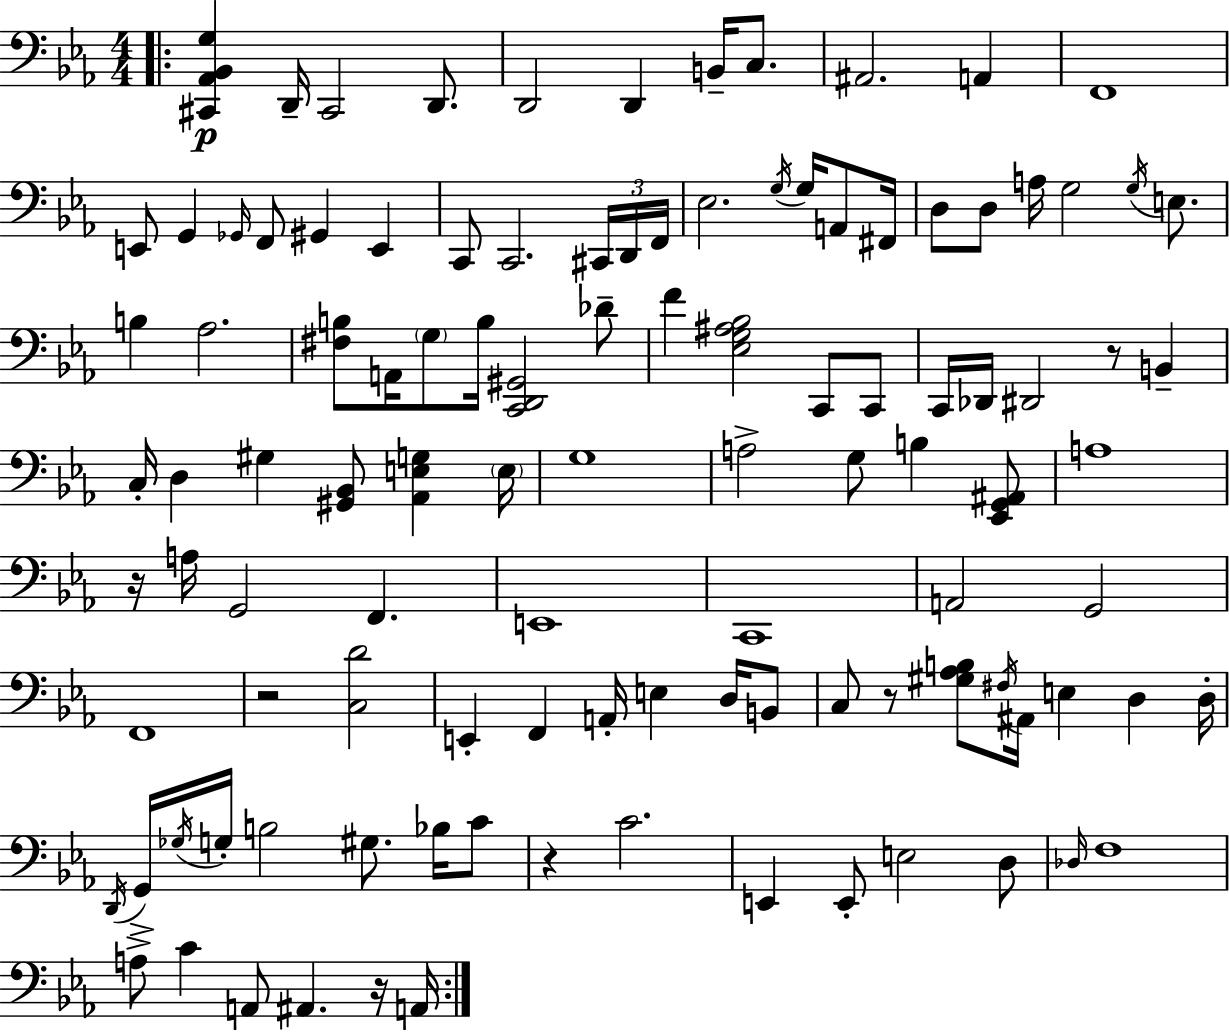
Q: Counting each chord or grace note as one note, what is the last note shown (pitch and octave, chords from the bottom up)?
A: A2